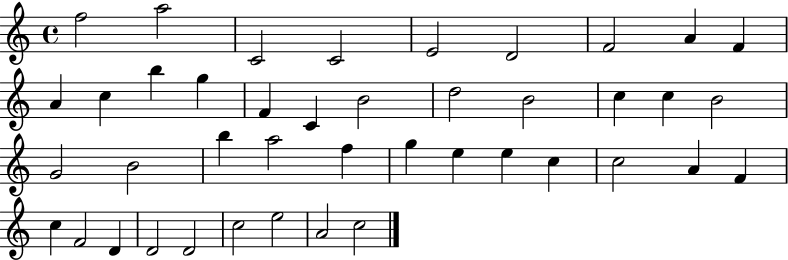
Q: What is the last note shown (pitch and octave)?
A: C5